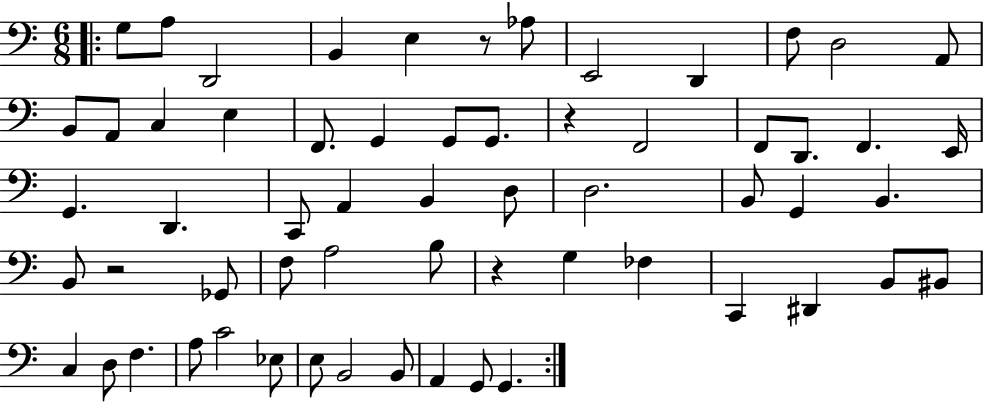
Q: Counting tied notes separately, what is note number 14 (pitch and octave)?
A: C3